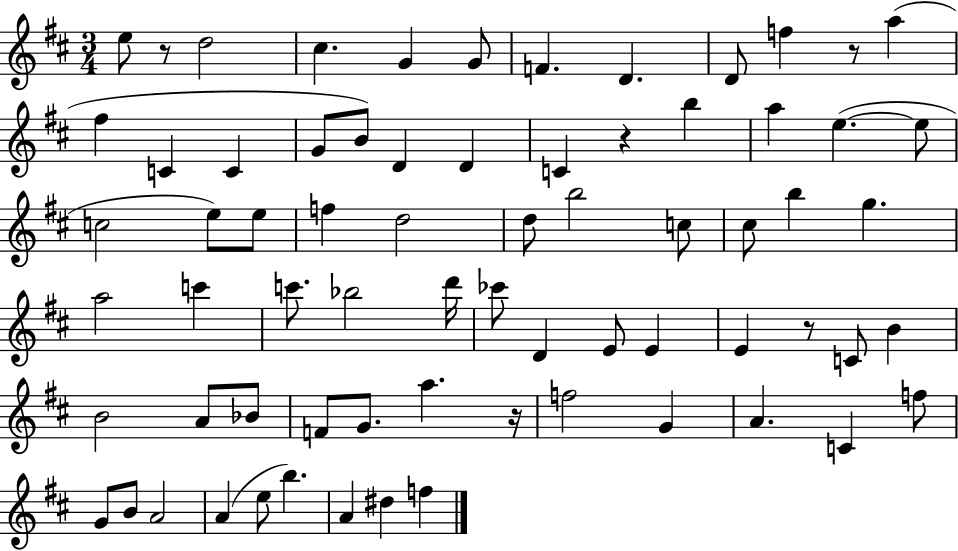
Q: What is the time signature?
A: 3/4